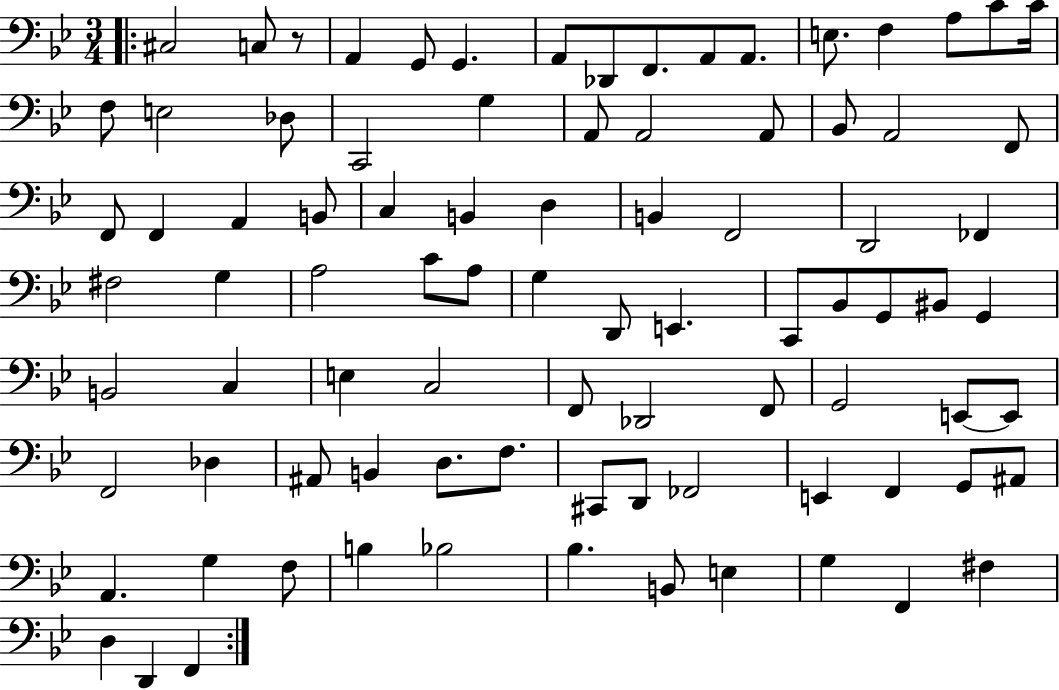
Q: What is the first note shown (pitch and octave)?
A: C#3